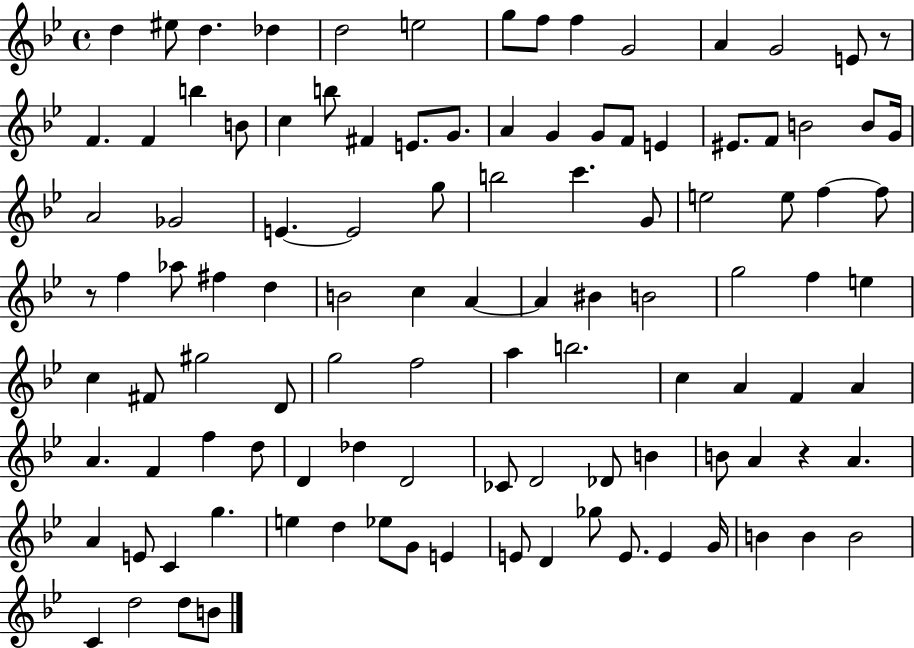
D5/q E#5/e D5/q. Db5/q D5/h E5/h G5/e F5/e F5/q G4/h A4/q G4/h E4/e R/e F4/q. F4/q B5/q B4/e C5/q B5/e F#4/q E4/e. G4/e. A4/q G4/q G4/e F4/e E4/q E#4/e. F4/e B4/h B4/e G4/s A4/h Gb4/h E4/q. E4/h G5/e B5/h C6/q. G4/e E5/h E5/e F5/q F5/e R/e F5/q Ab5/e F#5/q D5/q B4/h C5/q A4/q A4/q B#4/q B4/h G5/h F5/q E5/q C5/q F#4/e G#5/h D4/e G5/h F5/h A5/q B5/h. C5/q A4/q F4/q A4/q A4/q. F4/q F5/q D5/e D4/q Db5/q D4/h Cb4/e D4/h Db4/e B4/q B4/e A4/q R/q A4/q. A4/q E4/e C4/q G5/q. E5/q D5/q Eb5/e G4/e E4/q E4/e D4/q Gb5/e E4/e. E4/q G4/s B4/q B4/q B4/h C4/q D5/h D5/e B4/e